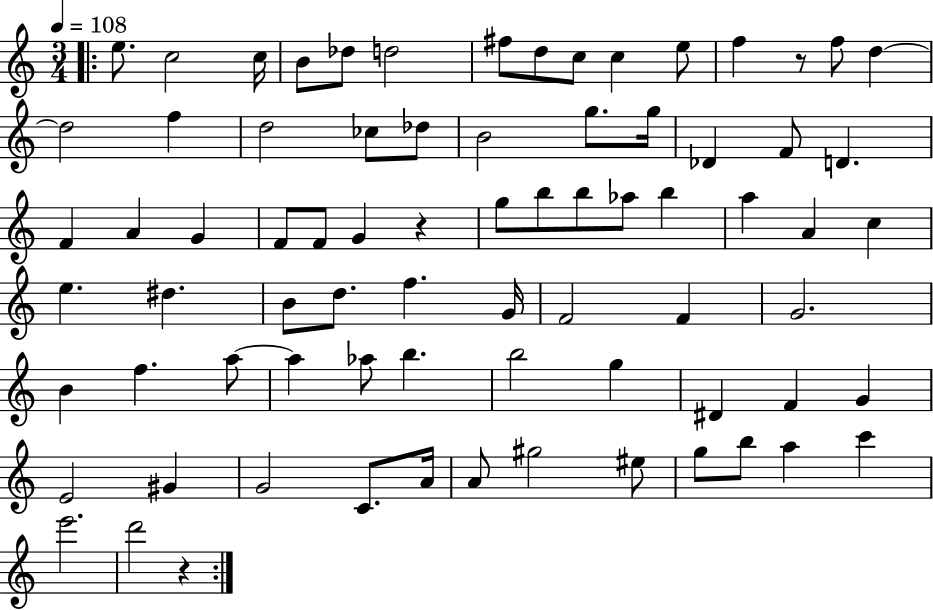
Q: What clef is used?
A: treble